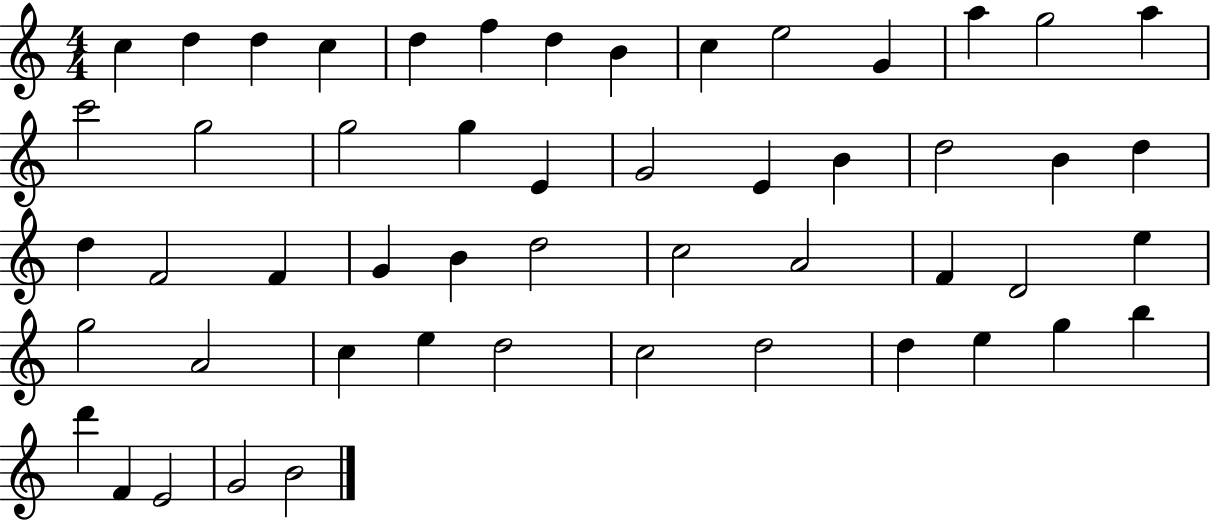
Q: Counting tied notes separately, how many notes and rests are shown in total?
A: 52